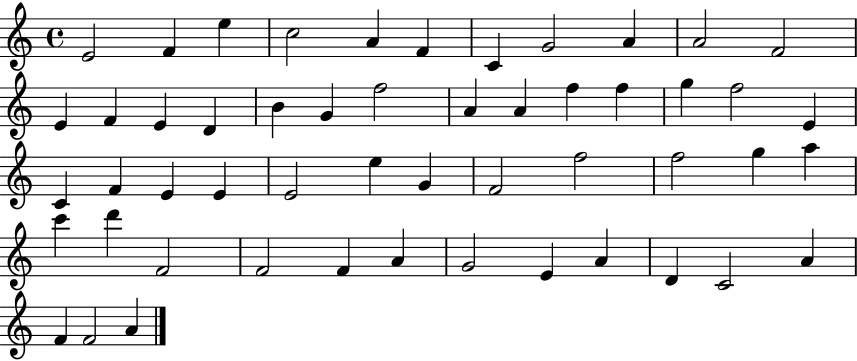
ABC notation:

X:1
T:
M:C
L:1/8
K:C
E4 F2 e2 | c4 A2 F2 | C2 G4 A2 | A4 F4 |
E2 F2 E2 D2 | B2 G2 f4 | A2 A2 f2 f2 | g2 f4 E2 |
C2 F2 E2 E2 | E4 e2 G2 | F4 f4 | f4 g2 a2 |
c'2 d'2 F4 | F4 F2 A2 | G4 E2 A2 | D2 C4 A2 |
F2 F4 A2 |]